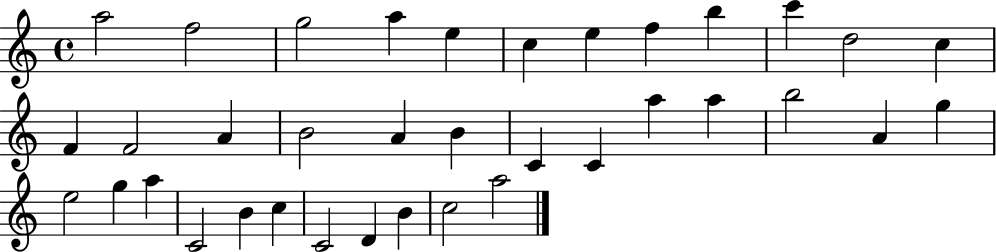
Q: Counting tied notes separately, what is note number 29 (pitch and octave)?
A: C4